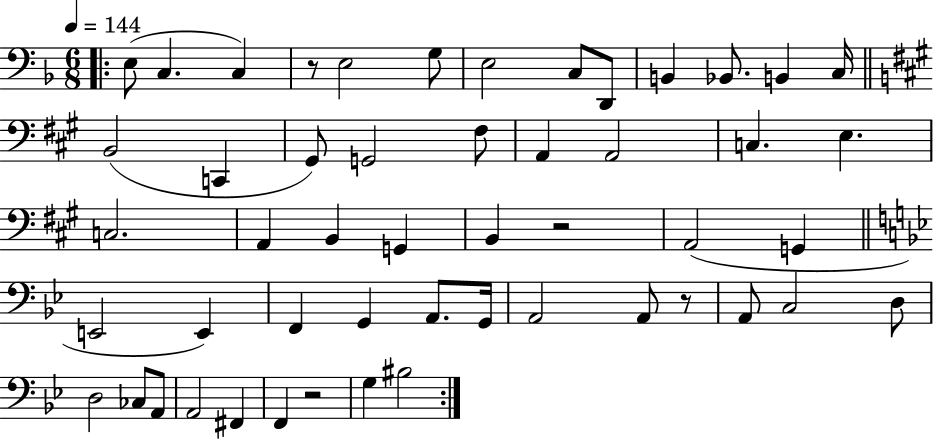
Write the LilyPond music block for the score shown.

{
  \clef bass
  \numericTimeSignature
  \time 6/8
  \key f \major
  \tempo 4 = 144
  \repeat volta 2 { \bar ".|:" e8( c4. c4) | r8 e2 g8 | e2 c8 d,8 | b,4 bes,8. b,4 c16 | \break \bar "||" \break \key a \major b,2( c,4 | gis,8) g,2 fis8 | a,4 a,2 | c4. e4. | \break c2. | a,4 b,4 g,4 | b,4 r2 | a,2( g,4 | \break \bar "||" \break \key bes \major e,2 e,4) | f,4 g,4 a,8. g,16 | a,2 a,8 r8 | a,8 c2 d8 | \break d2 ces8 a,8 | a,2 fis,4 | f,4 r2 | g4 bis2 | \break }
}